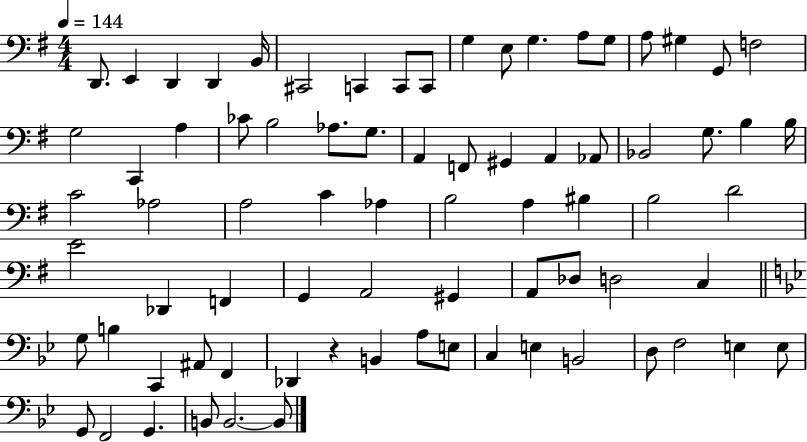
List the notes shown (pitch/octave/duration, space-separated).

D2/e. E2/q D2/q D2/q B2/s C#2/h C2/q C2/e C2/e G3/q E3/e G3/q. A3/e G3/e A3/e G#3/q G2/e F3/h G3/h C2/q A3/q Cb4/e B3/h Ab3/e. G3/e. A2/q F2/e G#2/q A2/q Ab2/e Bb2/h G3/e. B3/q B3/s C4/h Ab3/h A3/h C4/q Ab3/q B3/h A3/q B#3/q B3/h D4/h E4/h Db2/q F2/q G2/q A2/h G#2/q A2/e Db3/e D3/h C3/q G3/e B3/q C2/q A#2/e F2/q Db2/q R/q B2/q A3/e E3/e C3/q E3/q B2/h D3/e F3/h E3/q E3/e G2/e F2/h G2/q. B2/e B2/h. B2/e